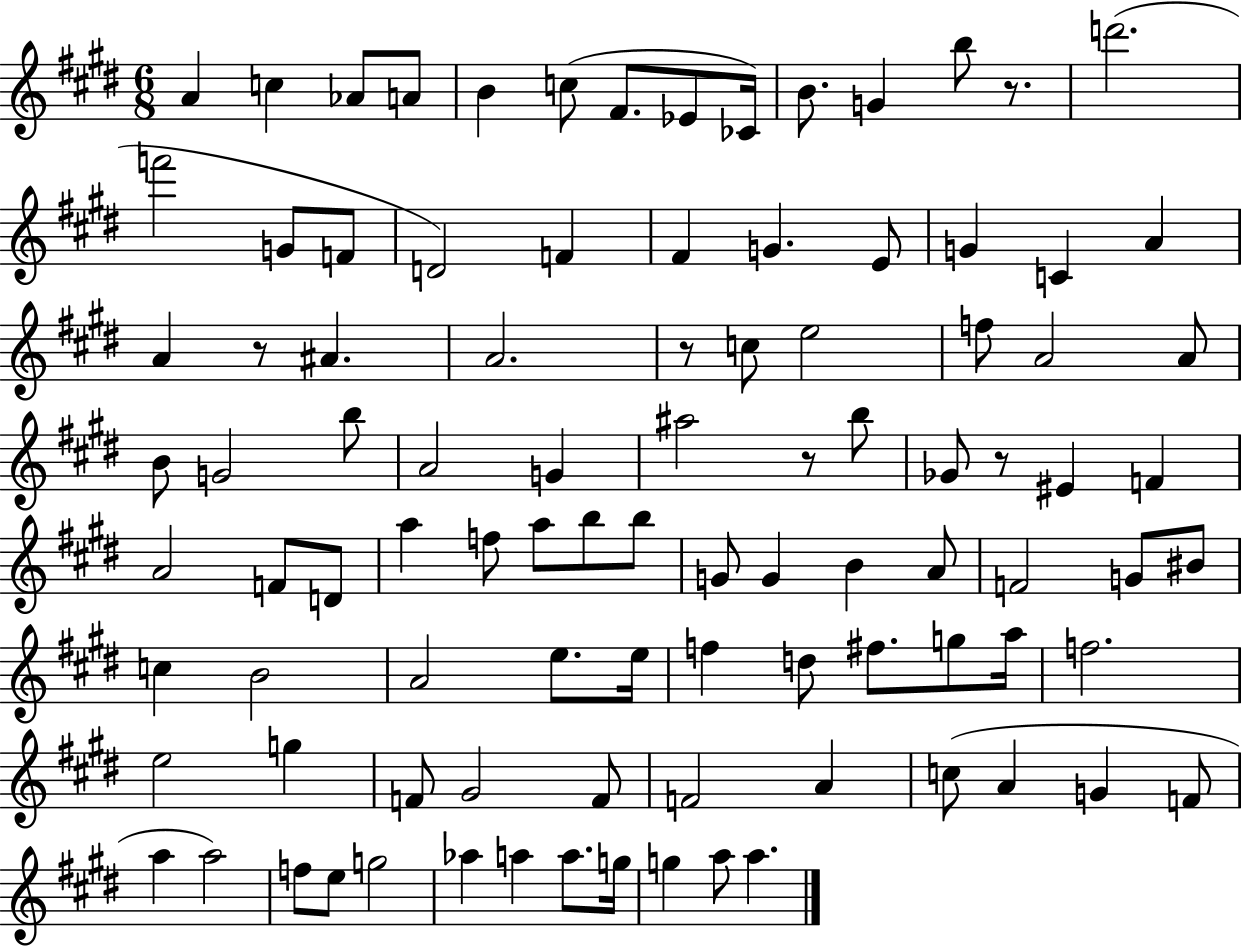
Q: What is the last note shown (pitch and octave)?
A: A5